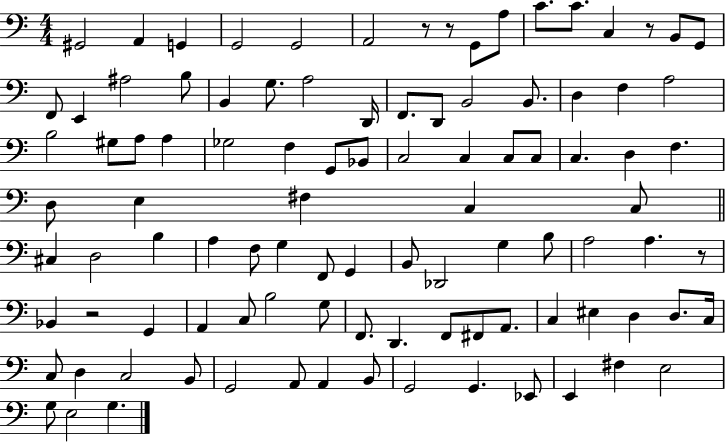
{
  \clef bass
  \numericTimeSignature
  \time 4/4
  \key c \major
  gis,2 a,4 g,4 | g,2 g,2 | a,2 r8 r8 g,8 a8 | c'8. c'8. c4 r8 b,8 g,8 | \break f,8 e,4 ais2 b8 | b,4 g8. a2 d,16 | f,8. d,8 b,2 b,8. | d4 f4 a2 | \break b2 gis8 a8 a4 | ges2 f4 g,8 bes,8 | c2 c4 c8 c8 | c4. d4 f4. | \break d8 e4 fis4 c4 c8 | \bar "||" \break \key c \major cis4 d2 b4 | a4 f8 g4 f,8 g,4 | b,8 des,2 g4 b8 | a2 a4. r8 | \break bes,4 r2 g,4 | a,4 c8 b2 g8 | f,8. d,4. f,8 fis,8 a,8. | c4 eis4 d4 d8. c16 | \break c8 d4 c2 b,8 | g,2 a,8 a,4 b,8 | g,2 g,4. ees,8 | e,4 fis4 e2 | \break g8 e2 g4. | \bar "|."
}